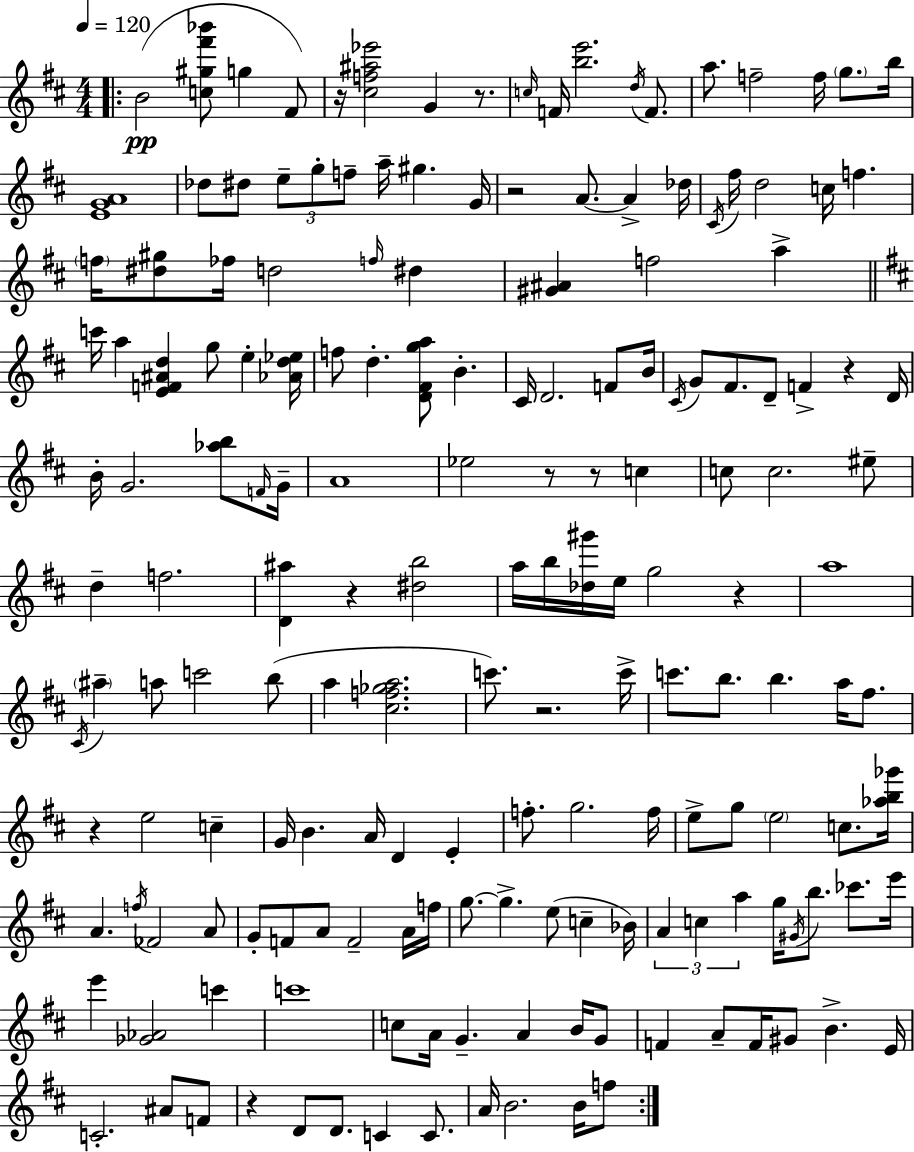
{
  \clef treble
  \numericTimeSignature
  \time 4/4
  \key d \major
  \tempo 4 = 120
  \repeat volta 2 { \bar ".|:" b'2(\pp <c'' gis'' fis''' bes'''>8 g''4 fis'8) | r16 <cis'' f'' ais'' ees'''>2 g'4 r8. | \grace { c''16 } f'16 <b'' e'''>2. \acciaccatura { d''16 } f'8. | a''8. f''2-- f''16 \parenthesize g''8. b''16 | \break <e' g' a'>1 | des''8 dis''8 \tuplet 3/2 { e''8-- g''8-. f''8-- } a''16-- gis''4. g'16 | r2 a'8.~ a'4-> des''16 | \acciaccatura { cis'16 } fis''16 d''2 c''16 f''4. | \break \parenthesize f''16 <dis'' gis''>8 fes''16 d''2 \grace { f''16 } dis''4 | <gis' ais'>4 f''2 a''4-> | \bar "||" \break \key b \minor c'''16 a''4 <e' f' ais' d''>4 g''8 e''4-. <aes' d'' ees''>16 | f''8 d''4.-. <d' fis' g'' a''>8 b'4.-. | cis'16 d'2. f'8 b'16 | \acciaccatura { cis'16 } g'8 fis'8. d'8-- f'4-> r4 d'16 | \break b'16-. g'2. <aes'' b''>8 \grace { f'16 } g'16-- | a'1 | ees''2 r8 r8 c''4 | c''8 c''2. eis''8-- | \break d''4-- f''2. | <d' ais''>4 r4 <dis'' b''>2 | a''16 b''16 <des'' gis'''>16 e''16 g''2 r4 | a''1 | \break \acciaccatura { cis'16 } \parenthesize ais''4-- a''8 c'''2 b''8( | a''4 <cis'' f'' ges'' a''>2. | c'''8.) r2. c'''16-> | c'''8. b''8. b''4. a''16 fis''8. | \break r4 e''2 c''4-- | g'16 b'4. a'16 d'4 e'4-. | f''8.-. g''2. f''16 | e''8-> g''8 \parenthesize e''2 c''8. <aes'' b'' ges'''>16 | \break a'4. \acciaccatura { f''16 } fes'2 a'8 | g'8-. f'8 a'8 f'2-- a'16 f''16 | g''8.~ g''4.-> e''8( c''4-- bes'16) | \tuplet 3/2 { a'4 c''4 a''4 } g''16 \acciaccatura { gis'16 } b''8. ces'''8. e'''16 | \break e'''4 <ges' aes'>2 c'''4 | c'''1 | c''8 a'16 g'4.-- a'4 b'16 g'8 | f'4 a'8-- f'16 gis'8 b'4.-> e'16 | \break c'2.-. ais'8 f'8 | r4 d'8 d'8. c'4 c'8. | a'16 b'2. b'16 f''8 | }
}